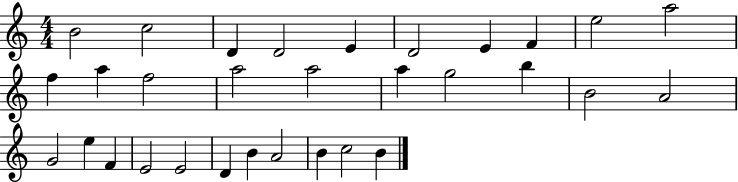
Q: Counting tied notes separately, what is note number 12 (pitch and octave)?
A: A5